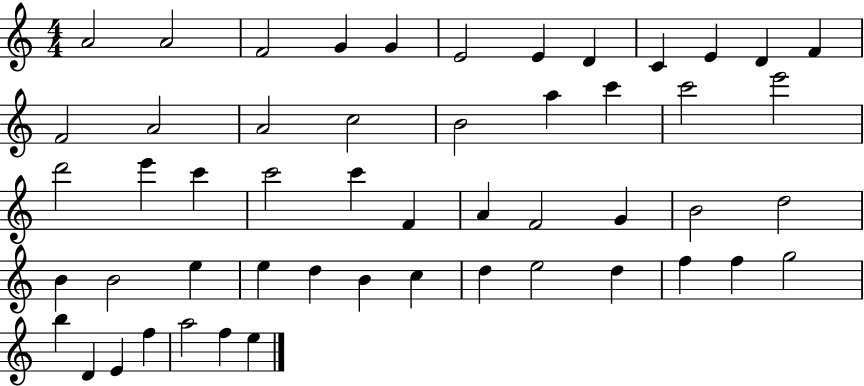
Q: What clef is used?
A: treble